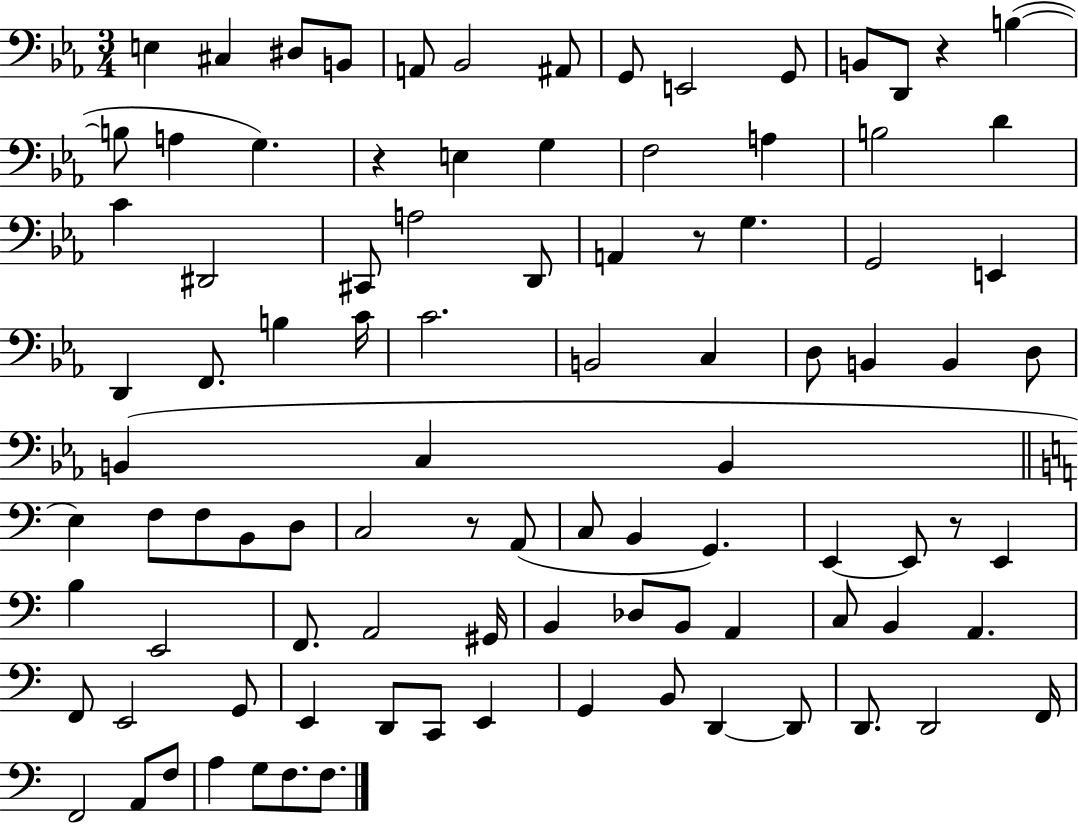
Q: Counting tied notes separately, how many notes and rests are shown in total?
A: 96